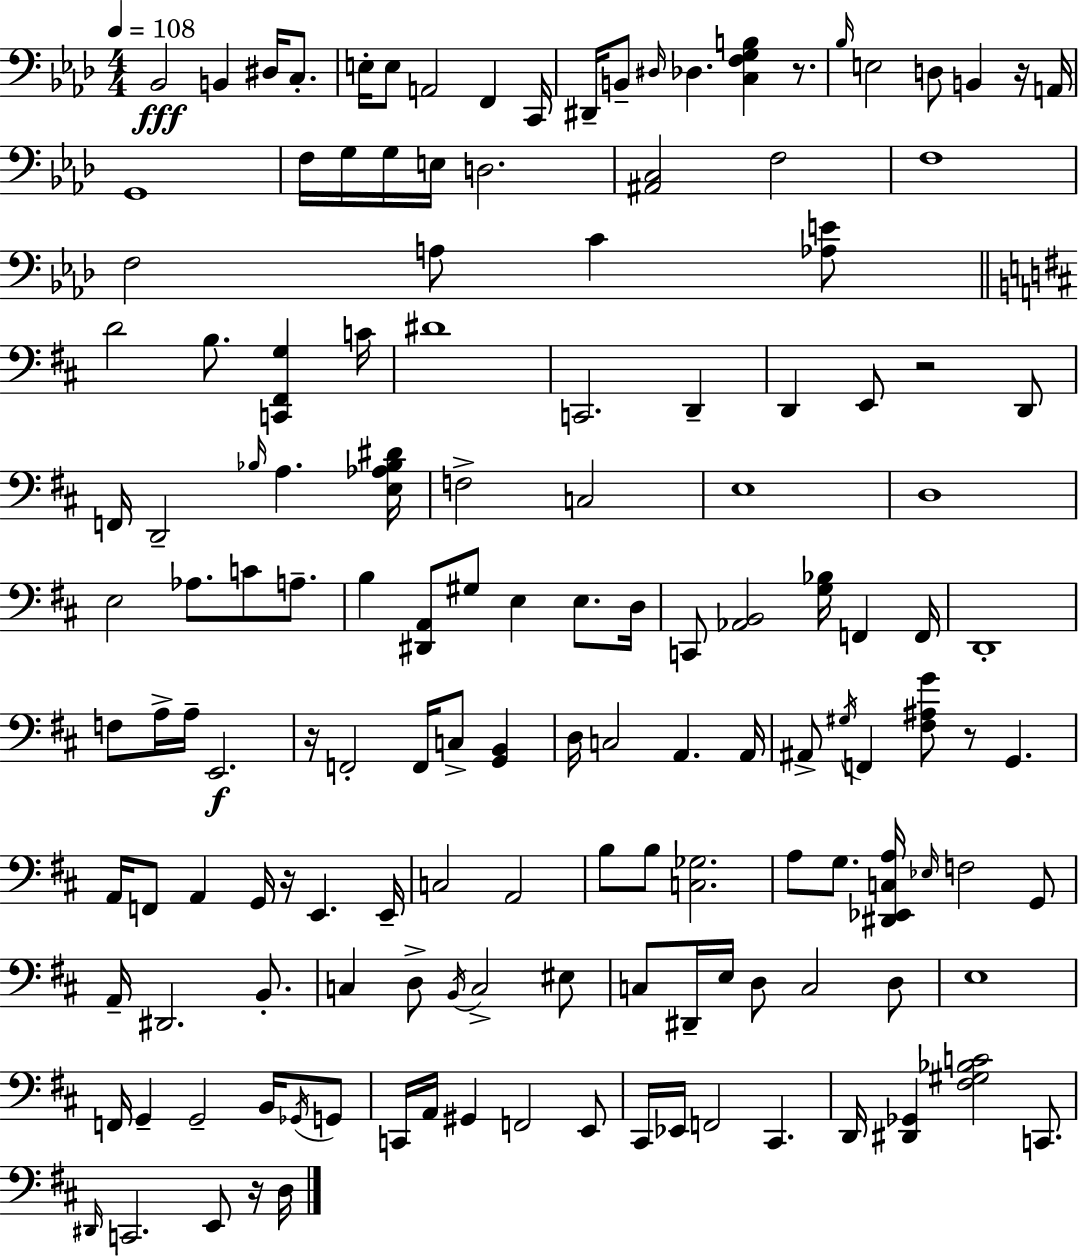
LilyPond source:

{
  \clef bass
  \numericTimeSignature
  \time 4/4
  \key f \minor
  \tempo 4 = 108
  bes,2\fff b,4 dis16 c8.-. | e16-. e8 a,2 f,4 c,16 | dis,16-- b,8-- \grace { dis16 } des4. <c f g b>4 r8. | \grace { bes16 } e2 d8 b,4 r16 a,16 | \break g,1 | f16 g16 g16 e16 d2. | <ais, c>2 f2 | f1 | \break f2 a8 c'4 <aes e'>8 | \bar "||" \break \key b \minor d'2 b8. <c, fis, g>4 c'16 | dis'1 | c,2. d,4-- | d,4 e,8 r2 d,8 | \break f,16 d,2-- \grace { bes16 } a4. <e aes bes dis'>16 | f2-> c2 | e1 | d1 | \break e2 aes8. c'8 a8.-- | b4 <dis, a,>8 gis8 e4 e8. d16 | c,8 <aes, b,>2 <g bes>16 f,4 f,16 | d,1-. | \break f8 a16-> a16-- e,2.\f | r16 f,2-. f,16 c8-> <g, b,>4 | d16 c2 a,4. a,16 | ais,8-> \acciaccatura { gis16 } f,4 <fis ais g'>8 r8 g,4. | \break a,16 f,8 a,4 g,16 r16 e,4. e,16-- | c2 a,2 | b8 b8 <c ges>2. | a8 g8. <dis, ees, c a>16 \grace { ees16 } f2 g,8 | \break a,16-- dis,2. b,8.-. | c4 d8-> \acciaccatura { b,16 } c2-> eis8 | c8 dis,16-- e16 d8 c2 d8 | e1 | \break f,16 g,4-- g,2-- b,16 \acciaccatura { ges,16 } g,8 | c,16 a,16 gis,4 f,2 e,8 | cis,16 ees,16 f,2 cis,4. | d,16 <dis, ges,>4 <fis gis bes c'>2 c,8. | \break \grace { dis,16 } c,2. e,8 r16 d16 | \bar "|."
}